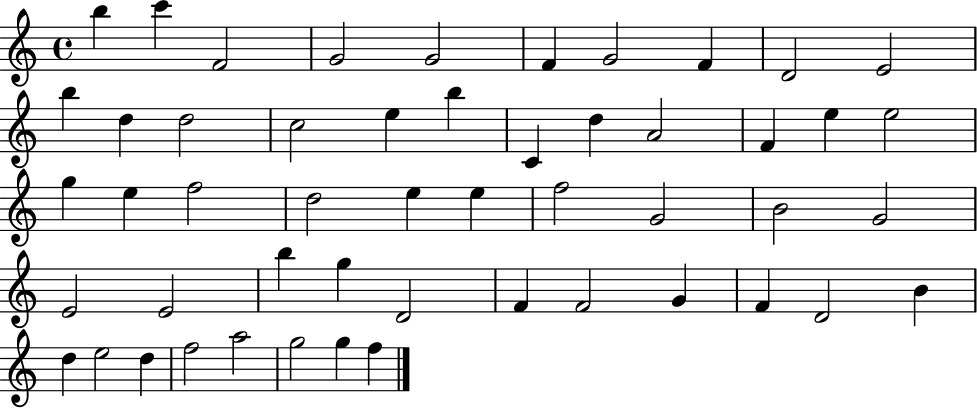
X:1
T:
M:C
L:1/8
K:C
b2 c'2 F4 | G4 G4 | F2 G4 F2 | D4 E4 |
b2 d2 d4 | c4 e2 b2 | C2 d2 A4 | F2 e2 e4 |
g2 e2 f4 | d4 e2 e2 | f4 G4 | B4 G4 |
E4 E4 | b2 g2 D4 | F2 F4 G2 | F2 D4 B2 |
d2 e4 d2 | f4 a4 | g4 g2 f2 |]